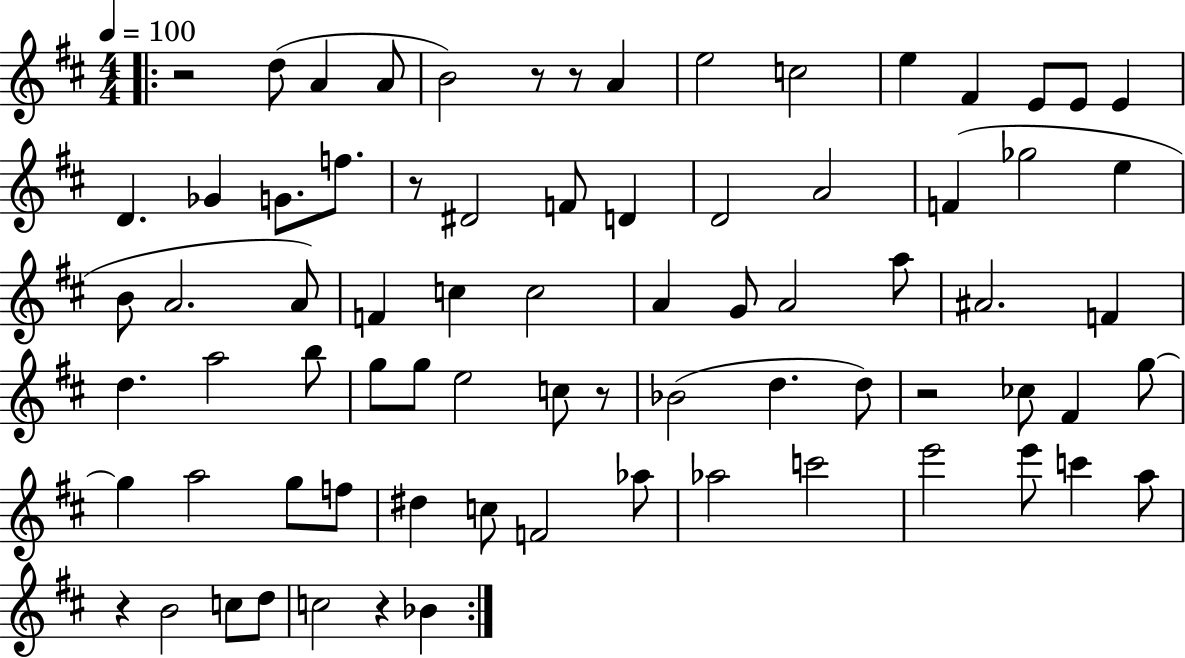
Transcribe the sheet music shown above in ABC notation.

X:1
T:
M:4/4
L:1/8
Q:1/4=100
K:D
|: z4 (d A2 A | B4) z z A2 | e4 =c4 | e2 F2 E E E2 |
D3 _G2 =G3/2 =f3/2 | z ^D4 =F =D2 | D4 A4 | (=F2 _g4 e2 |
B A6 A) | =F2 =c2 =c4 | A2 G A4 a | ^A6 =F2 |
d3 a4 b | g g e4 =c z | (_B4 d3 d) | z4 _c F2 g- |
g2 a4 g =f | ^d2 =c =F4 _a | _a4 =c'4 | e'4 e' =c'2 a |
z2 B4 =c d | =c4 z2 _B2 :|